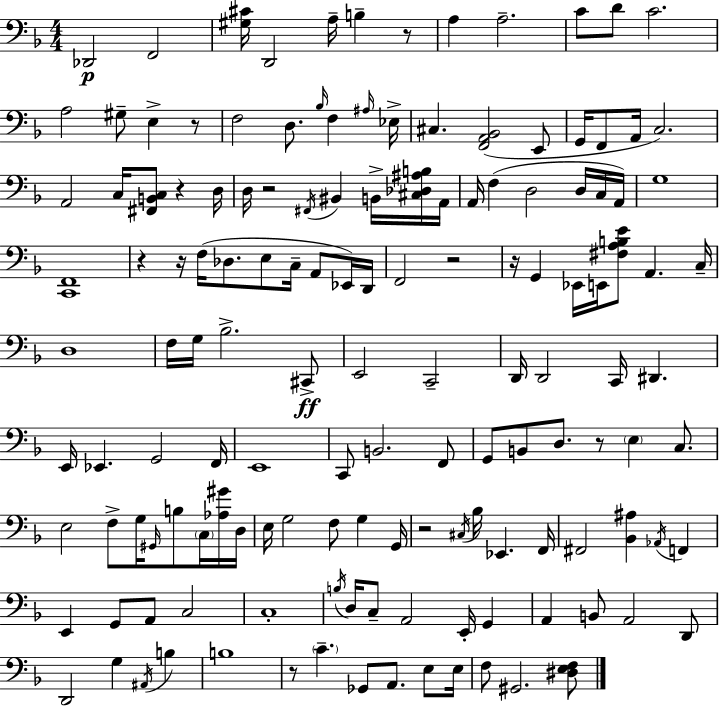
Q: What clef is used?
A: bass